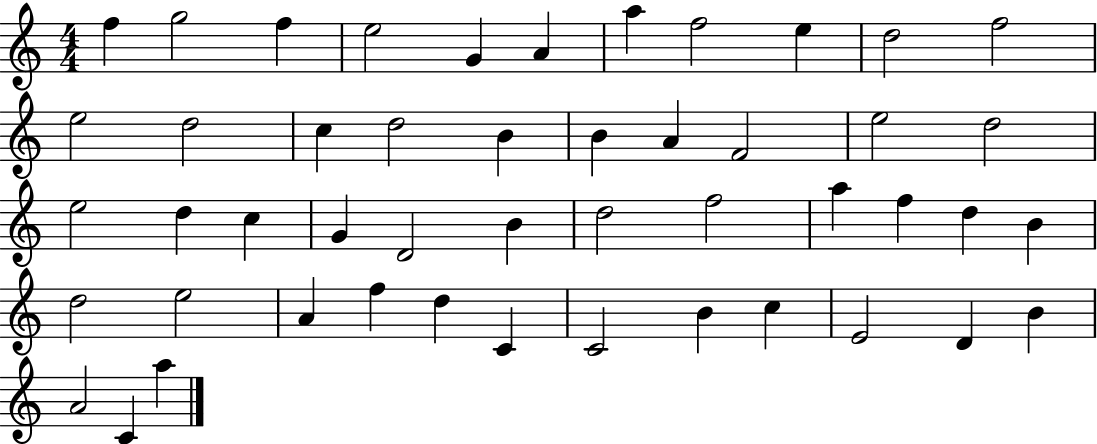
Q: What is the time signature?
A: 4/4